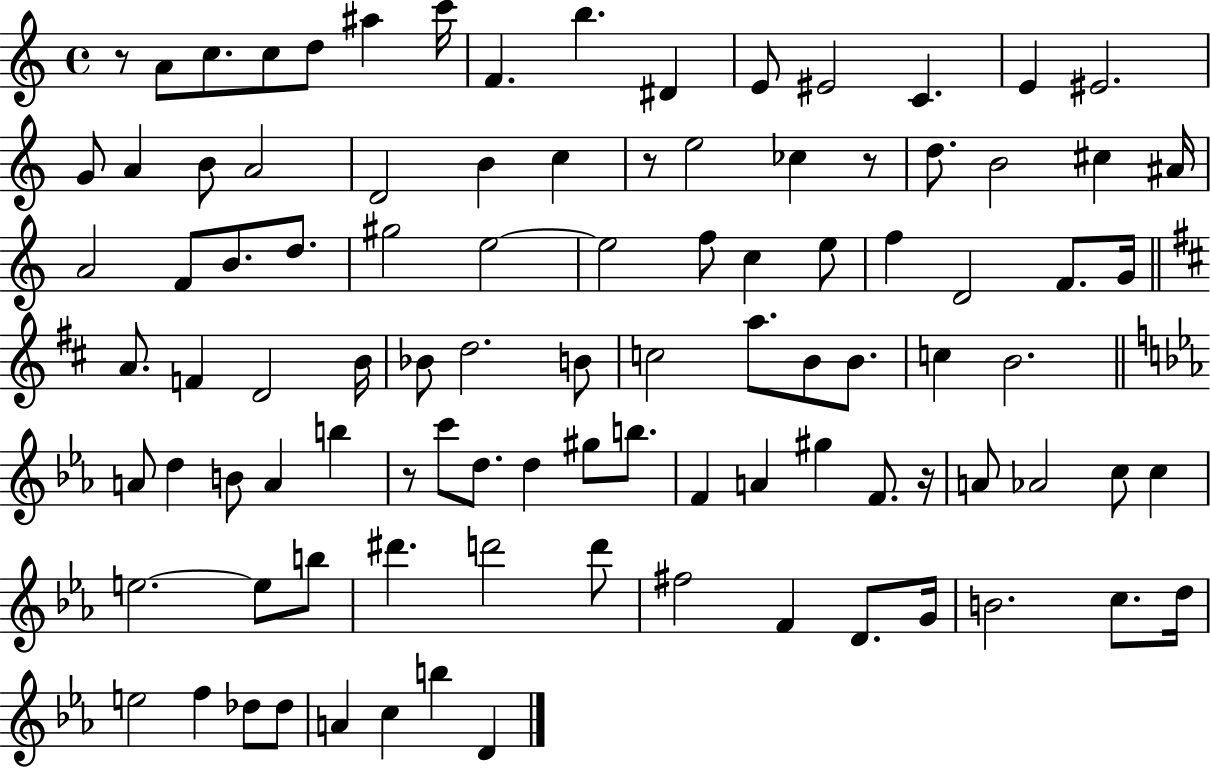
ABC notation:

X:1
T:
M:C
L:1/8
K:C
z A c3/2 c d ^a2 c'/2 | F3 b3 ^D2 | E ^E4 C3 | E2 ^E6 |
G A2 B A4 | D4 B2 c2 | z e4 _c2 z | d3/2 B4 ^c2 ^A/2 |
A4 F B3/2 d3/2 | ^g4 e4- | e4 f c2 e | f2 D4 F3/2 G/2 ||
K:D
A3/2 =F2 D4 B/2 | _B d6 =B | =c4 a3/2 B B3/2 | =c2 B6 ||
K:Cm
=A d2 =B =A2 =b2 | z c' d3/2 d2 ^g =b3/2 | F2 =A2 ^g2 F3/2 z/2 | =A _A4 c c2 |
=e6- =e =b | ^d'3 =d'4 =d' | ^f4 =F2 D3/2 G/2 | =B6 c3/2 d/2 |
=e4 f2 _d _d | =A2 c2 =b2 D2 |]